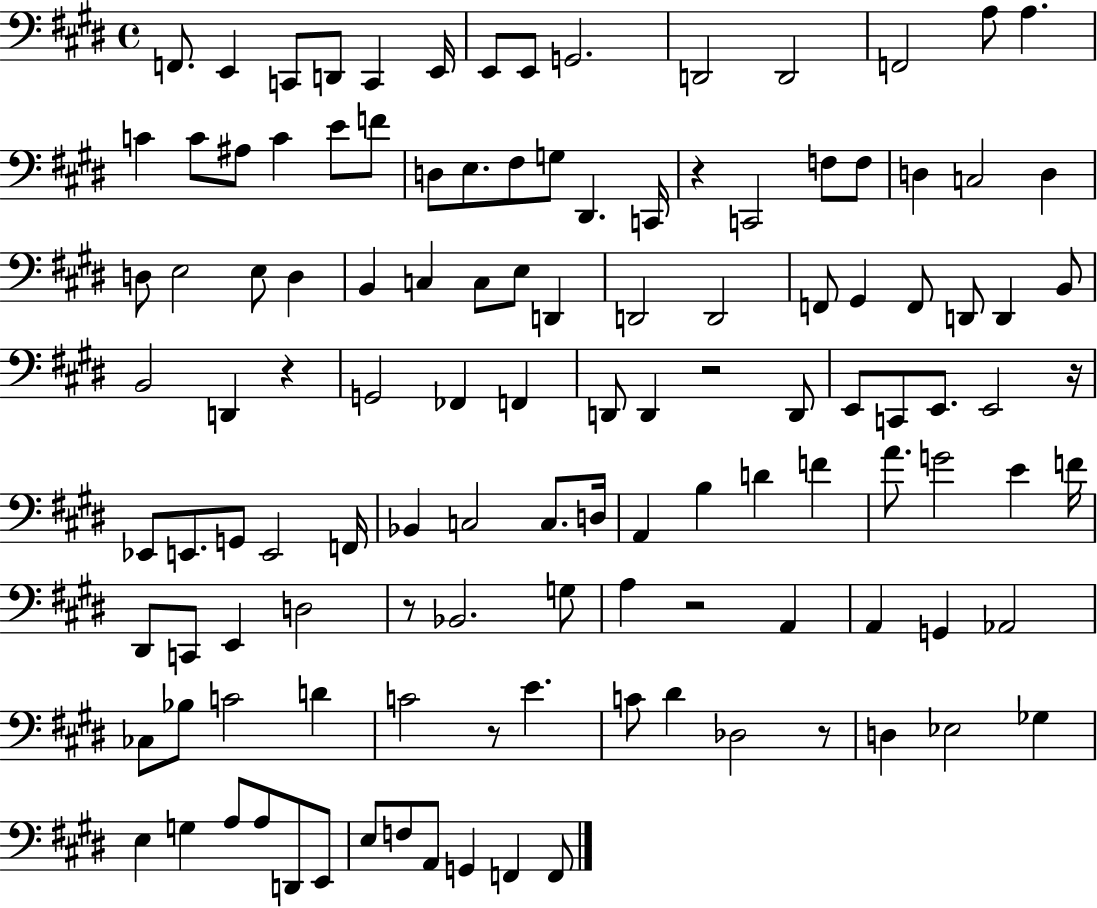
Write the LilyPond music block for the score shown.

{
  \clef bass
  \time 4/4
  \defaultTimeSignature
  \key e \major
  f,8. e,4 c,8 d,8 c,4 e,16 | e,8 e,8 g,2. | d,2 d,2 | f,2 a8 a4. | \break c'4 c'8 ais8 c'4 e'8 f'8 | d8 e8. fis8 g8 dis,4. c,16 | r4 c,2 f8 f8 | d4 c2 d4 | \break d8 e2 e8 d4 | b,4 c4 c8 e8 d,4 | d,2 d,2 | f,8 gis,4 f,8 d,8 d,4 b,8 | \break b,2 d,4 r4 | g,2 fes,4 f,4 | d,8 d,4 r2 d,8 | e,8 c,8 e,8. e,2 r16 | \break ees,8 e,8. g,8 e,2 f,16 | bes,4 c2 c8. d16 | a,4 b4 d'4 f'4 | a'8. g'2 e'4 f'16 | \break dis,8 c,8 e,4 d2 | r8 bes,2. g8 | a4 r2 a,4 | a,4 g,4 aes,2 | \break ces8 bes8 c'2 d'4 | c'2 r8 e'4. | c'8 dis'4 des2 r8 | d4 ees2 ges4 | \break e4 g4 a8 a8 d,8 e,8 | e8 f8 a,8 g,4 f,4 f,8 | \bar "|."
}